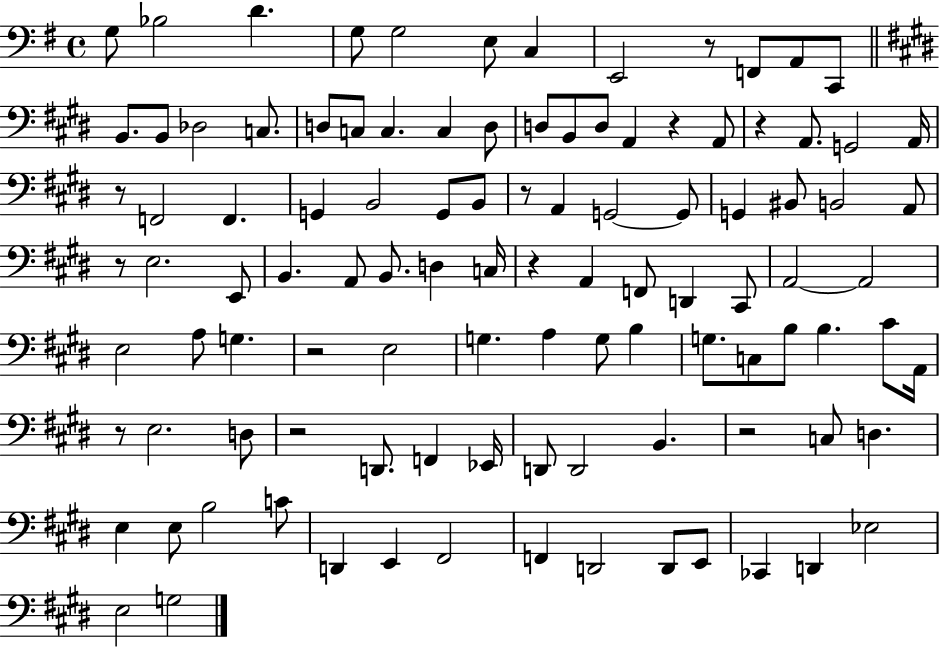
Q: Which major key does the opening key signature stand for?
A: G major